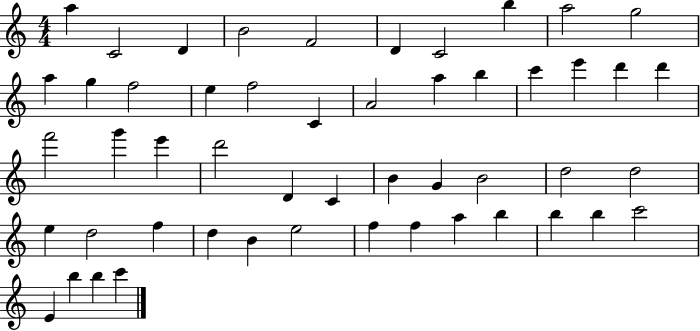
X:1
T:
M:4/4
L:1/8
K:C
a2 C4 D2 | B4 F4 | D2 C4 b2 | a4 g4 |
a2 g2 f4 | e2 f4 C2 | A4 a2 b2 | c'2 e'2 d'2 d'2 |
f'4 g'2 e'2 | d'4 D2 C2 | B2 G2 B4 | d4 d4 |
e2 d4 f2 | d2 B2 e4 | f2 f2 a2 b2 | b2 b2 c'4 |
E2 b2 b2 c'2 |]